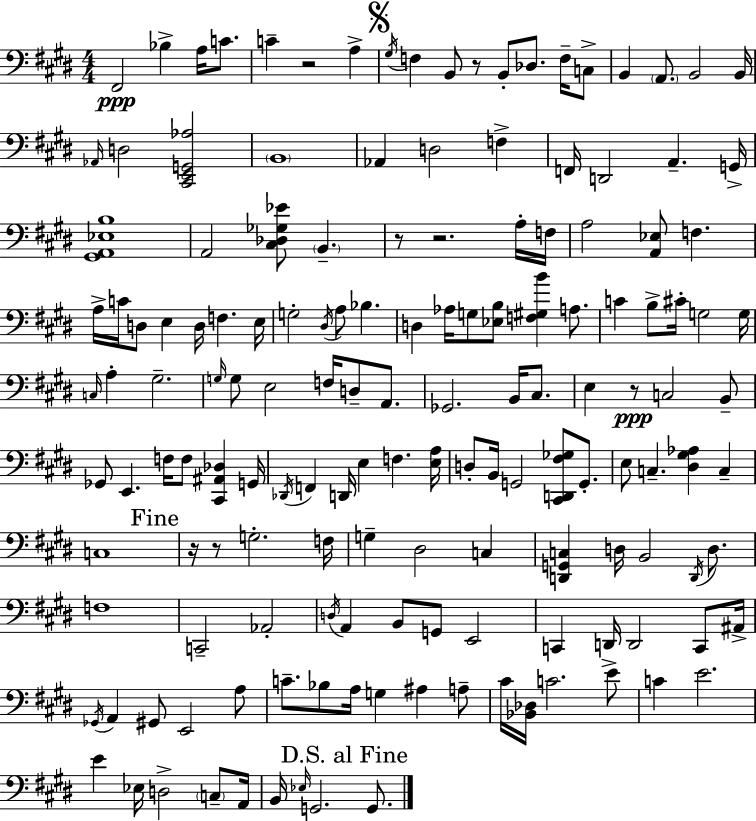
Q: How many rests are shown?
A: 7